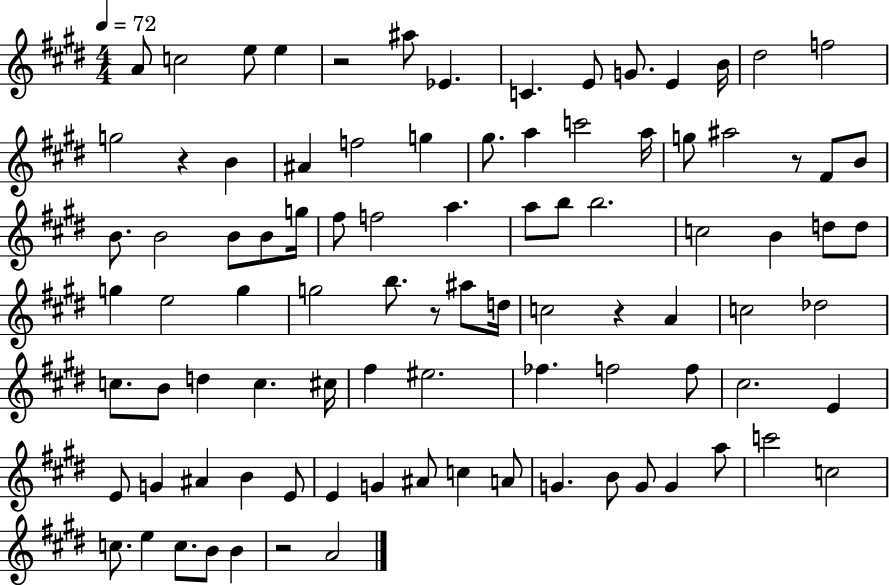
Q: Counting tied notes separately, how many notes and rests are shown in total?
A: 93